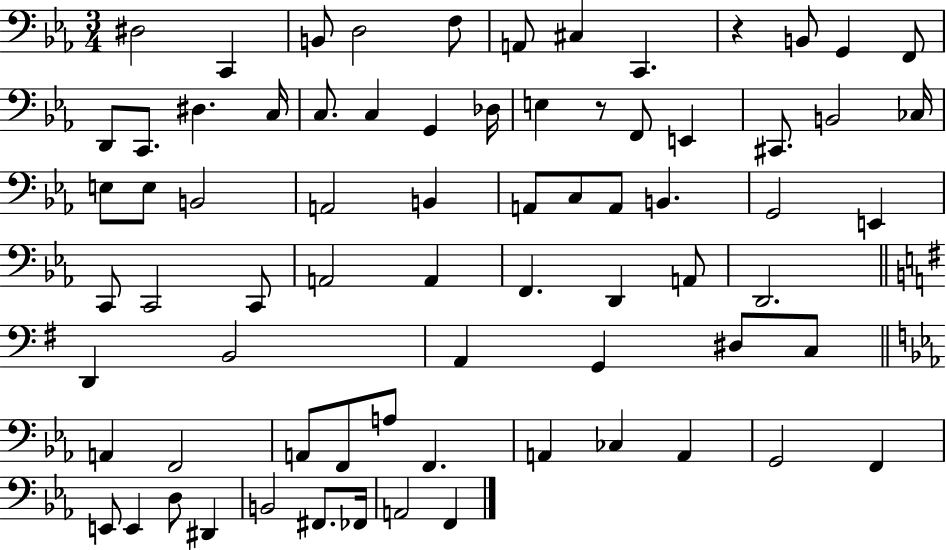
D#3/h C2/q B2/e D3/h F3/e A2/e C#3/q C2/q. R/q B2/e G2/q F2/e D2/e C2/e. D#3/q. C3/s C3/e. C3/q G2/q Db3/s E3/q R/e F2/e E2/q C#2/e. B2/h Cb3/s E3/e E3/e B2/h A2/h B2/q A2/e C3/e A2/e B2/q. G2/h E2/q C2/e C2/h C2/e A2/h A2/q F2/q. D2/q A2/e D2/h. D2/q B2/h A2/q G2/q D#3/e C3/e A2/q F2/h A2/e F2/e A3/e F2/q. A2/q Cb3/q A2/q G2/h F2/q E2/e E2/q D3/e D#2/q B2/h F#2/e. Fb2/s A2/h F2/q